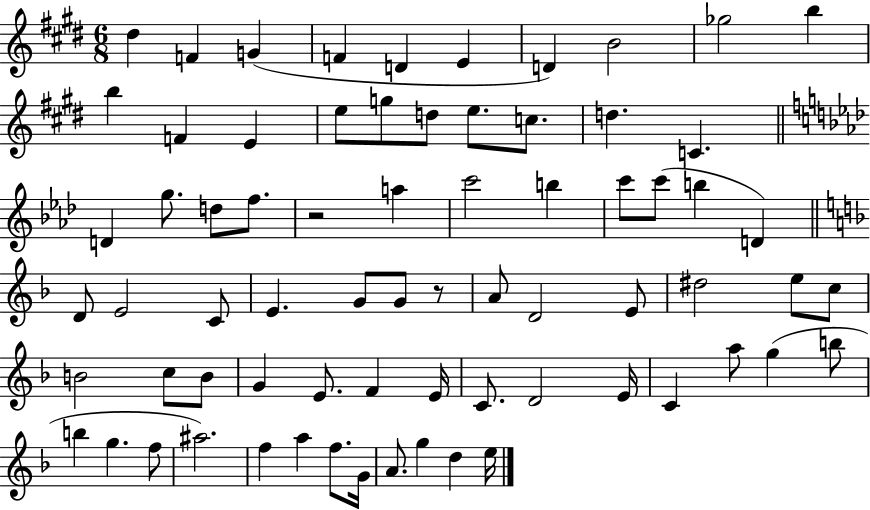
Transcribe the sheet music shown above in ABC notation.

X:1
T:
M:6/8
L:1/8
K:E
d2 =F2 (=G2 | =F2 =D2 E2 | =D2) B4 | _g4 b2 |
b2 =F2 E2 | e =g =d e3/2 =c3/2 | =d3 =C3 ||
K:Ab
=D2 g3/2 =d f3/2 | z4 =a2 | c'4 =b2 | c' (c' =b2 =D2) ||
K:F
D E4 C | E3 G G z | A D4 E | ^d4 e c |
=B4 c =B | G2 E3/2 F2 E/2 | C3/2 D4 E/2 | C2 a (g2 =b |
=b2 g3 f | ^a6) | f2 a2 f3/2 G/2 | A3/2 g2 d2 e/2 |]